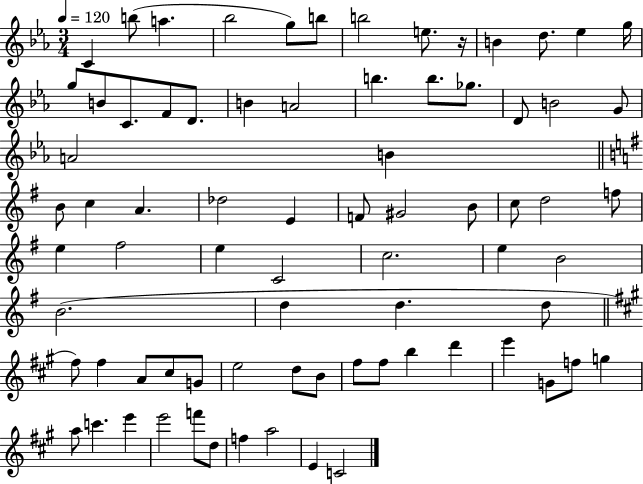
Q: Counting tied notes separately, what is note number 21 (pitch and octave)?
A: B5